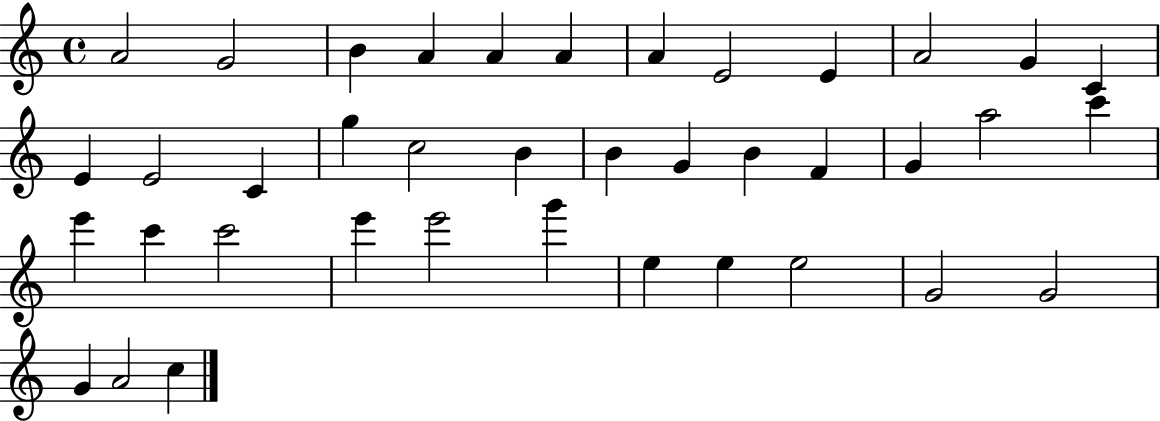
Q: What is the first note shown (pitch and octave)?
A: A4